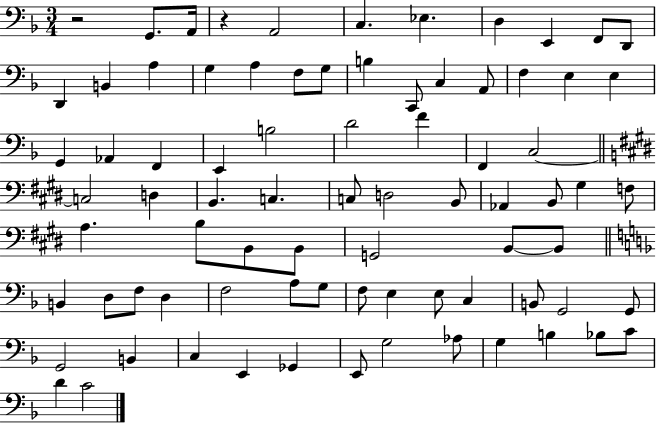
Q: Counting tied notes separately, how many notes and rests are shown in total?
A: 80